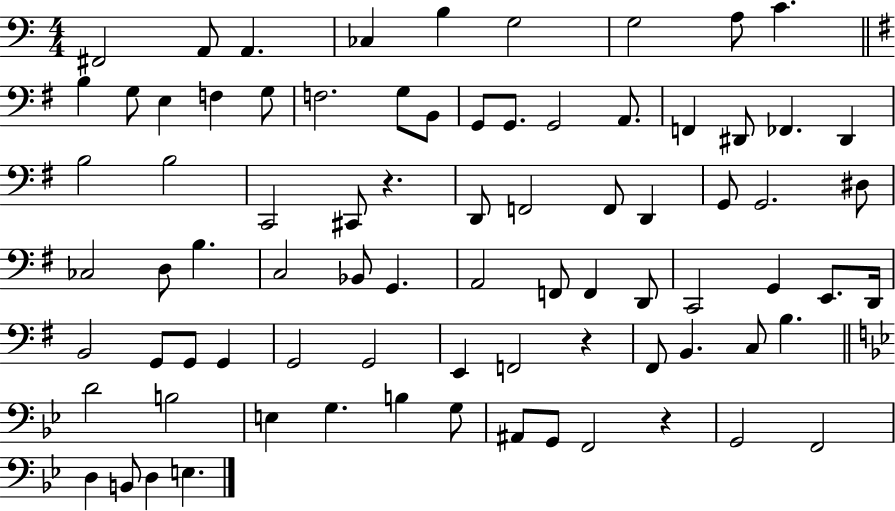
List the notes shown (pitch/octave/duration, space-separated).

F#2/h A2/e A2/q. Cb3/q B3/q G3/h G3/h A3/e C4/q. B3/q G3/e E3/q F3/q G3/e F3/h. G3/e B2/e G2/e G2/e. G2/h A2/e. F2/q D#2/e Fb2/q. D#2/q B3/h B3/h C2/h C#2/e R/q. D2/e F2/h F2/e D2/q G2/e G2/h. D#3/e Cb3/h D3/e B3/q. C3/h Bb2/e G2/q. A2/h F2/e F2/q D2/e C2/h G2/q E2/e. D2/s B2/h G2/e G2/e G2/q G2/h G2/h E2/q F2/h R/q F#2/e B2/q. C3/e B3/q. D4/h B3/h E3/q G3/q. B3/q G3/e A#2/e G2/e F2/h R/q G2/h F2/h D3/q B2/e D3/q E3/q.